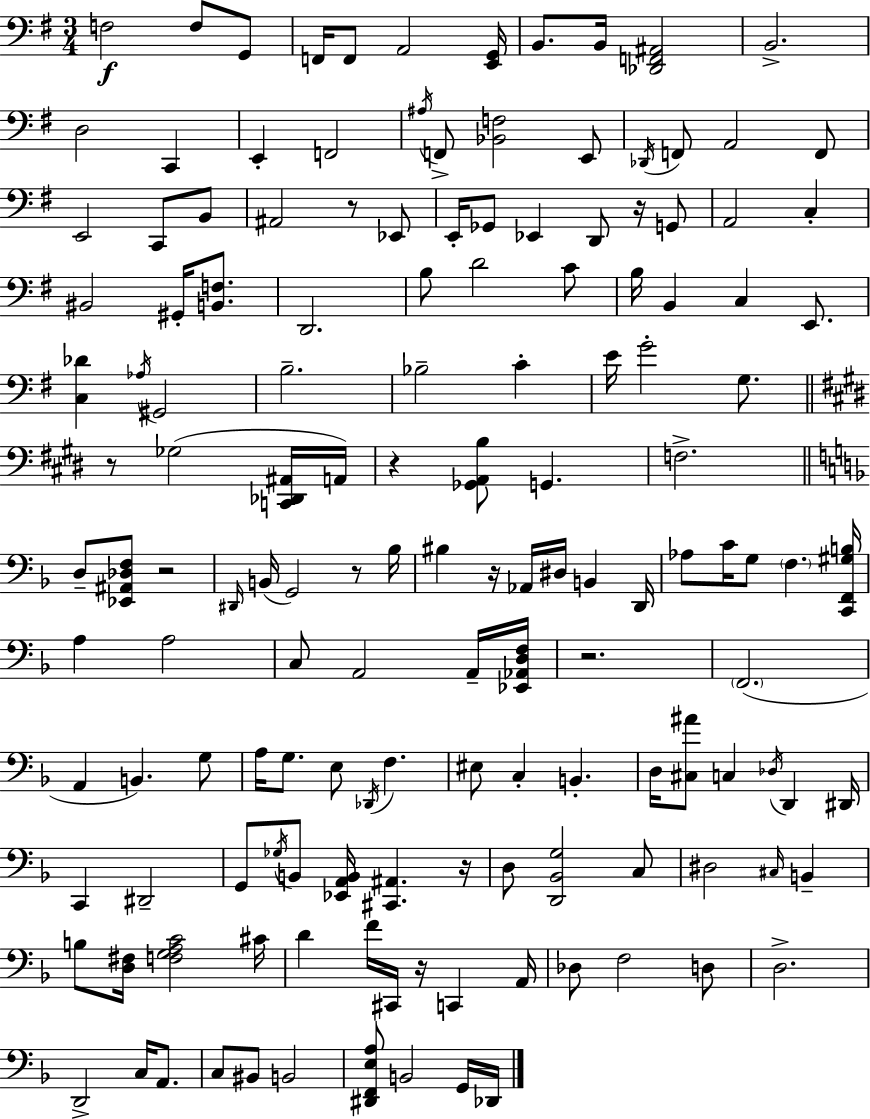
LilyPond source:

{
  \clef bass
  \numericTimeSignature
  \time 3/4
  \key g \major
  f2\f f8 g,8 | f,16 f,8 a,2 <e, g,>16 | b,8. b,16 <des, f, ais,>2 | b,2.-> | \break d2 c,4 | e,4-. f,2 | \acciaccatura { ais16 } f,8-> <bes, f>2 e,8 | \acciaccatura { des,16 } f,8 a,2 f,8 | \break e,2 c,8 b,8 | ais,2 r8 ees,8 | e,16-. ges,8 ees,4 d,8 r16 g,8 | a,2 c4-. | \break bis,2 gis,16-. <b, f>8. | d,2. | b8 d'2 c'8 | b16 b,4 c4 e,8. | \break <c des'>4 \acciaccatura { aes16 } gis,2 | b2.-- | bes2-- c'4-. | e'16 g'2-. g8. | \break \bar "||" \break \key e \major r8 ges2( <c, des, ais,>16 a,16) | r4 <ges, a, b>8 g,4. | f2.-> | \bar "||" \break \key f \major d8-- <ees, ais, des f>8 r2 | \grace { dis,16 }( b,16 g,2) r8 bes16 | bis4 r16 aes,16 dis16 b,4 d,16 | aes8 c'16 g8 \parenthesize f4. <c, f, gis b>16 | \break a4 a2 | c8 a,2 a,16-- <ees, aes, d f>16 | r2. | \parenthesize f,2.( | \break a,4 b,4.) g8 | a16 g8. e8 \acciaccatura { des,16 } f4. | eis8 c4-. b,4.-. | d16 <cis ais'>8 c4 \acciaccatura { des16 } d,4 dis,16 | \break c,4 dis,2-- | g,8 \acciaccatura { ges16 } b,8 <ees, a, b,>16 <cis, ais,>4. r16 | d8 <d, bes, g>2 c8 | dis2 \grace { cis16 } b,4-- | \break b8 <d fis>16 <f g a c'>2 cis'16 | d'4 f'16 cis,16 r16 c,4 a,16 | des8 f2 d8 | d2.-> | \break d,2-> c16 a,8. | c8 bis,8 b,2 | <dis, f, e a>8 b,2 g,16 des,16 | \bar "|."
}